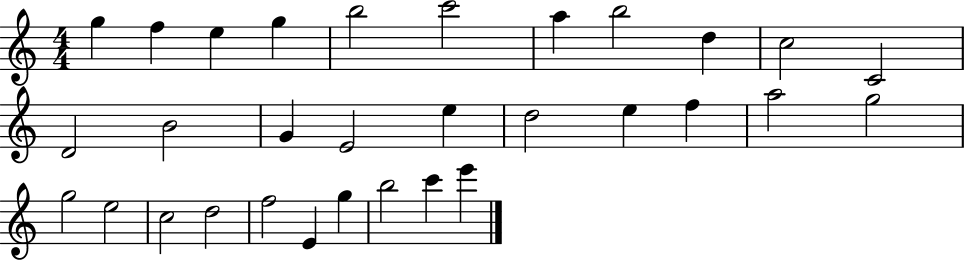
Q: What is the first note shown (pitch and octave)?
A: G5